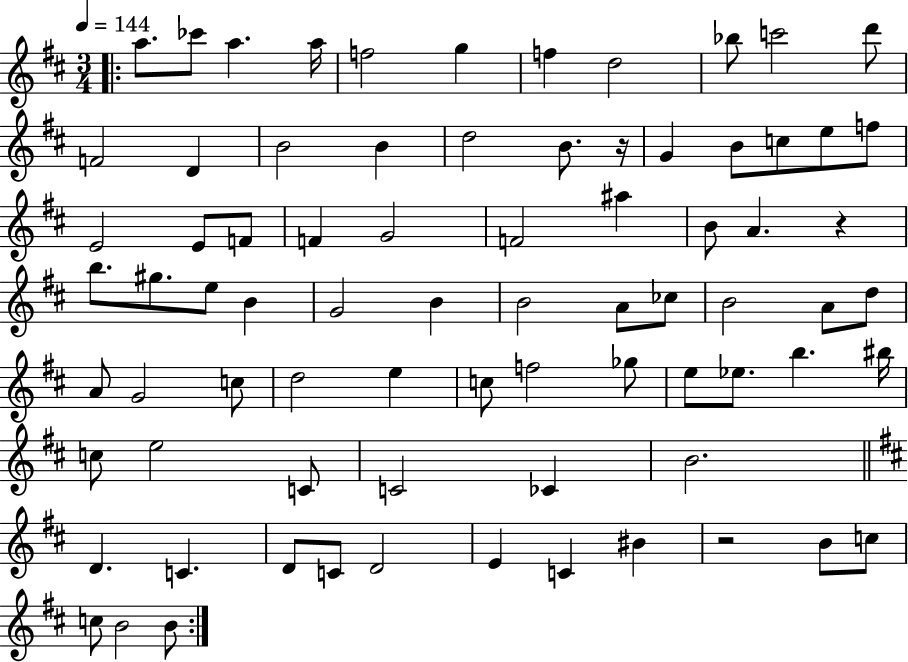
X:1
T:
M:3/4
L:1/8
Q:1/4=144
K:D
|: a3/2 _c' a3 a/2 | =f4 g2 | =f2 d4 | _b =c'4 d' |
=F4 D2 | B4 B2 | d4 B3/2 z/2 | G2 B =c e =f |
E4 E =F | =F2 G4 | =F4 ^a2 | B A3 z2 |
b3/2 ^g3/2 e B2 | G4 B2 | B4 A _c | B4 A d |
A G4 =c | d4 e2 | =c =f4 _g | e _e3/2 b3 ^b/2 |
=c e4 =C | =C4 _C2 | B6 ||
K:D
D3 =C3 | D =C D4 | E2 =C2 ^B2 | z4 B =c |
=c B4 B :|